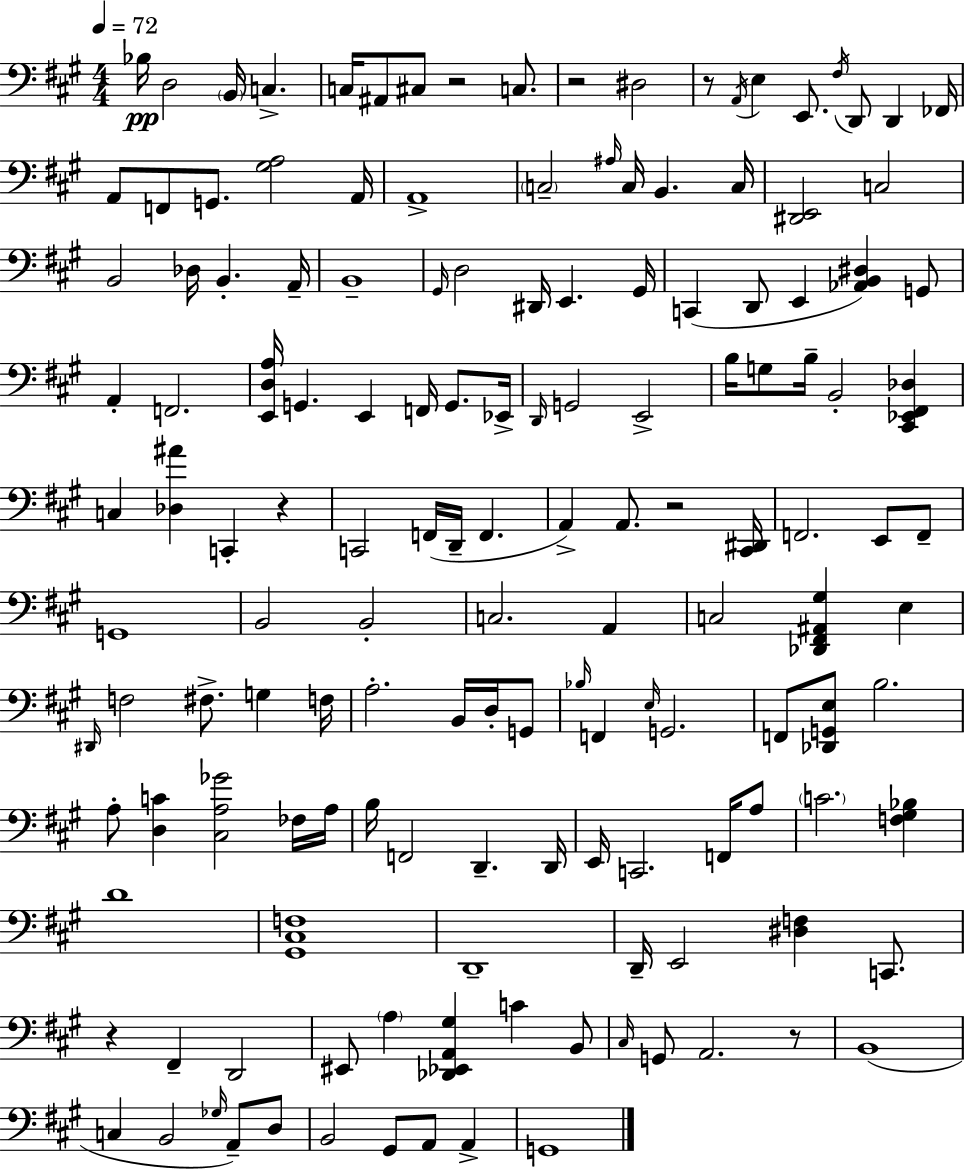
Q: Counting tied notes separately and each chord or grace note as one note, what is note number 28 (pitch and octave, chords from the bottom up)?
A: [D#2,E2]